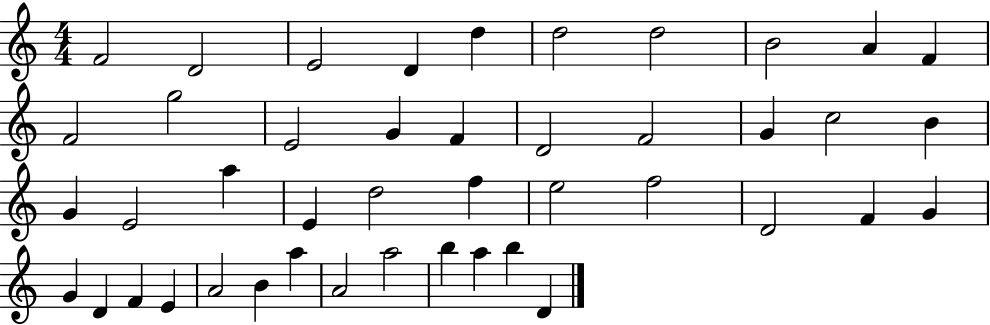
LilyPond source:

{
  \clef treble
  \numericTimeSignature
  \time 4/4
  \key c \major
  f'2 d'2 | e'2 d'4 d''4 | d''2 d''2 | b'2 a'4 f'4 | \break f'2 g''2 | e'2 g'4 f'4 | d'2 f'2 | g'4 c''2 b'4 | \break g'4 e'2 a''4 | e'4 d''2 f''4 | e''2 f''2 | d'2 f'4 g'4 | \break g'4 d'4 f'4 e'4 | a'2 b'4 a''4 | a'2 a''2 | b''4 a''4 b''4 d'4 | \break \bar "|."
}